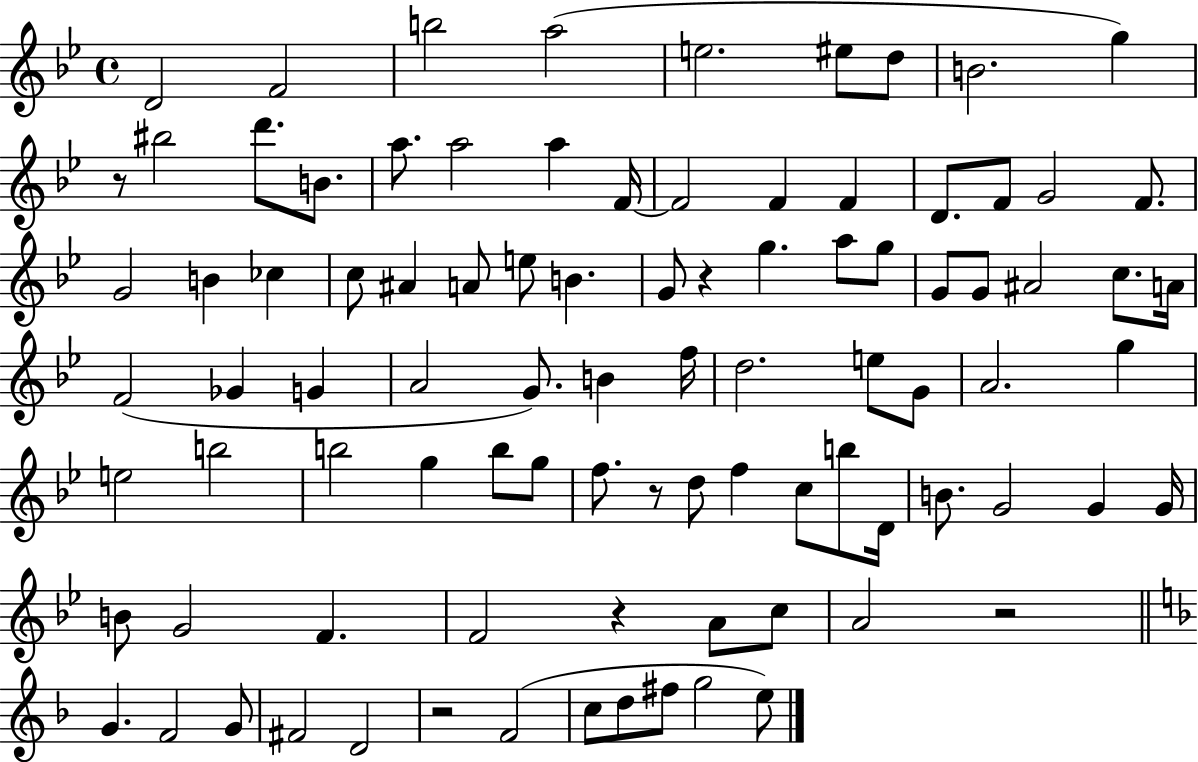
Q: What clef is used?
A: treble